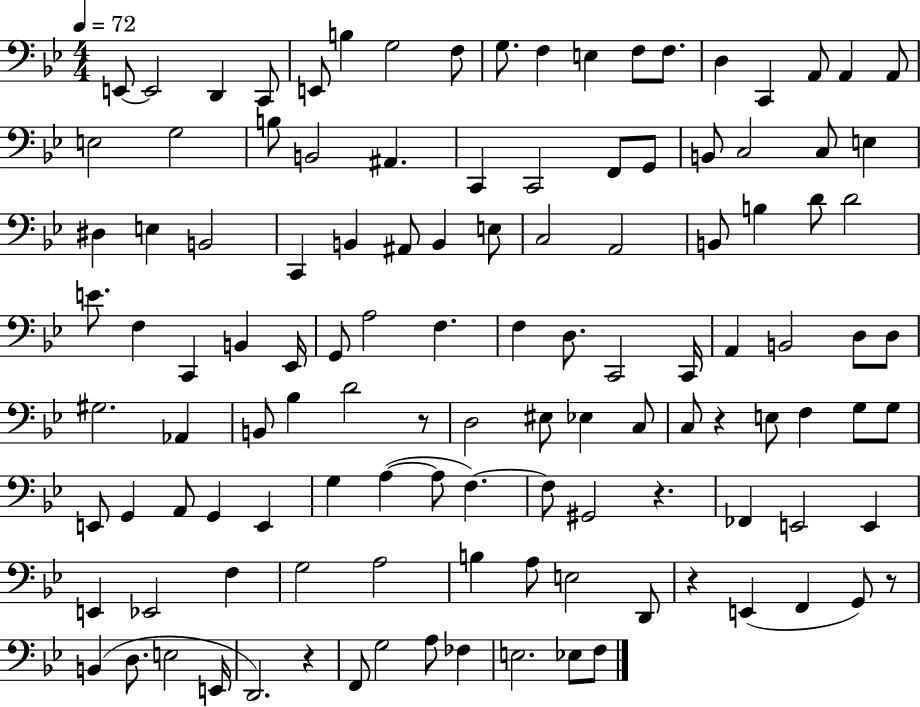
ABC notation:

X:1
T:
M:4/4
L:1/8
Q:1/4=72
K:Bb clef=bass
=E,,- =E,,4 D,,2 C,, | =E,, =B,2 G,4 F, | G,3/2 F,2 =E,2 F, F,3/2 | D,2 C,,2 A,, A,,2 A,, |
=E,4 G,4 | =B, =B,,4 ^A,,3 | C,,2 C,,4 F,, G,, | =B,, C,4 C, =E,2 |
^D,2 =E,2 =B,,4 | C,,2 =B,,2 ^A,, =B,,2 =E, | C,4 A,,4 | =B,, =B,2 D D4 |
=E3/2 F,2 C,,2 =B,,2 _E,,/2 | G,, A,4 F,3 | F,2 D,3/2 C,,4 C,,/2 | A,,2 =B,,4 D, D, |
^G,6 _A,,2 | =B,, _B,2 D4 z | D,4 ^E, _E,2 C, | C, z2 =E, F,2 G, G, |
=E,, G,,2 A,, G,,2 =E,,2 | G,2 (A,2- A, F,3-) | F, ^G,,4 z3 | _F,,2 =E,,4 =E,,2 |
=E,,2 _E,,4 F,2 | G,4 A,4 | =B,2 A, =E,4 D,, | z2 (=E,,2 F,,2 G,,) z |
(=B,,2 D,3/2 =E,4 =E,,/2 | D,,6) z2 | F,, G,4 A, _F,2 | =E,6 _E, F, |]